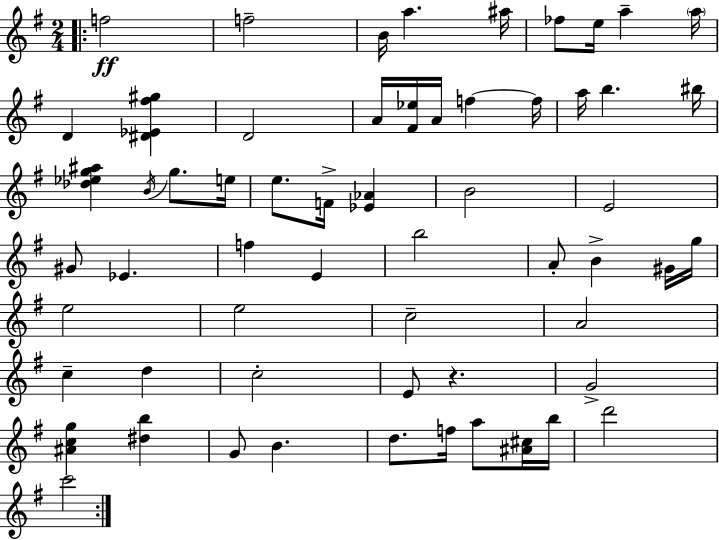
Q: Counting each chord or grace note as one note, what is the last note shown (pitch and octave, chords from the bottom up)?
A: C6